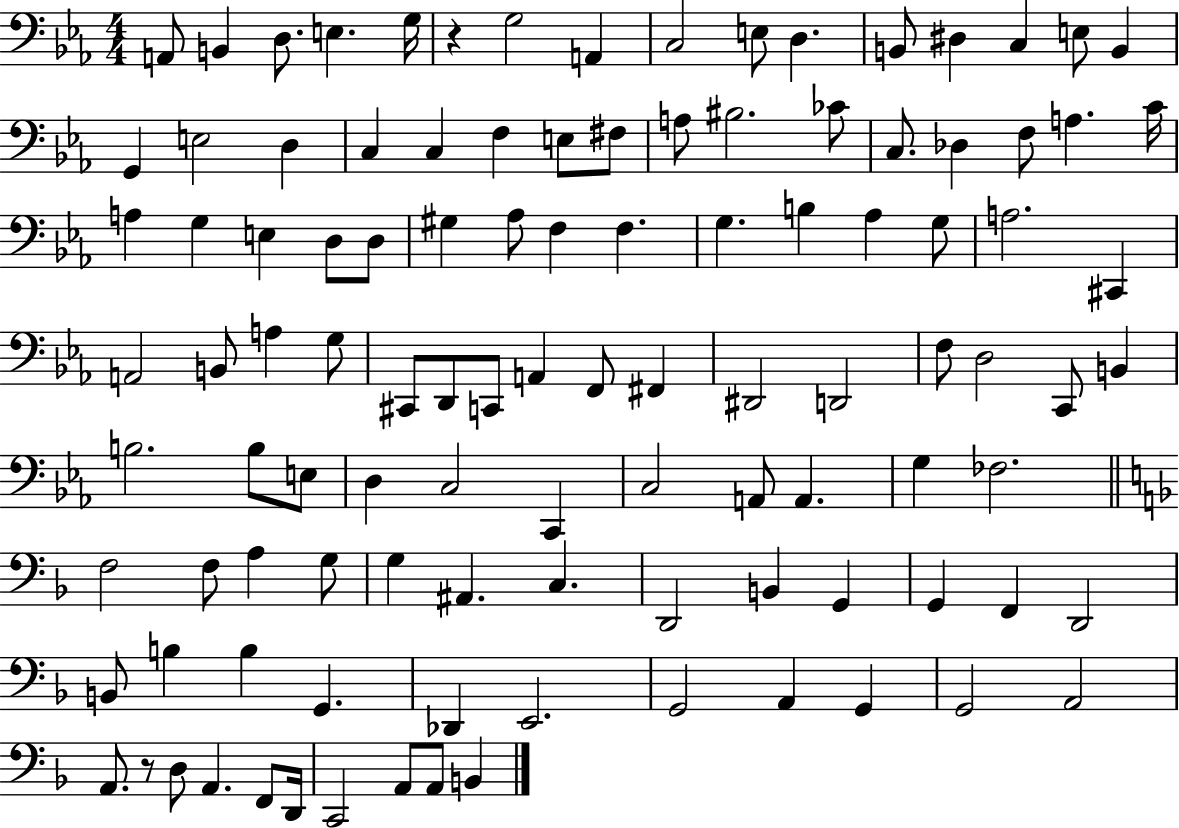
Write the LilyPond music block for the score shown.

{
  \clef bass
  \numericTimeSignature
  \time 4/4
  \key ees \major
  a,8 b,4 d8. e4. g16 | r4 g2 a,4 | c2 e8 d4. | b,8 dis4 c4 e8 b,4 | \break g,4 e2 d4 | c4 c4 f4 e8 fis8 | a8 bis2. ces'8 | c8. des4 f8 a4. c'16 | \break a4 g4 e4 d8 d8 | gis4 aes8 f4 f4. | g4. b4 aes4 g8 | a2. cis,4 | \break a,2 b,8 a4 g8 | cis,8 d,8 c,8 a,4 f,8 fis,4 | dis,2 d,2 | f8 d2 c,8 b,4 | \break b2. b8 e8 | d4 c2 c,4 | c2 a,8 a,4. | g4 fes2. | \break \bar "||" \break \key f \major f2 f8 a4 g8 | g4 ais,4. c4. | d,2 b,4 g,4 | g,4 f,4 d,2 | \break b,8 b4 b4 g,4. | des,4 e,2. | g,2 a,4 g,4 | g,2 a,2 | \break a,8. r8 d8 a,4. f,8 d,16 | c,2 a,8 a,8 b,4 | \bar "|."
}